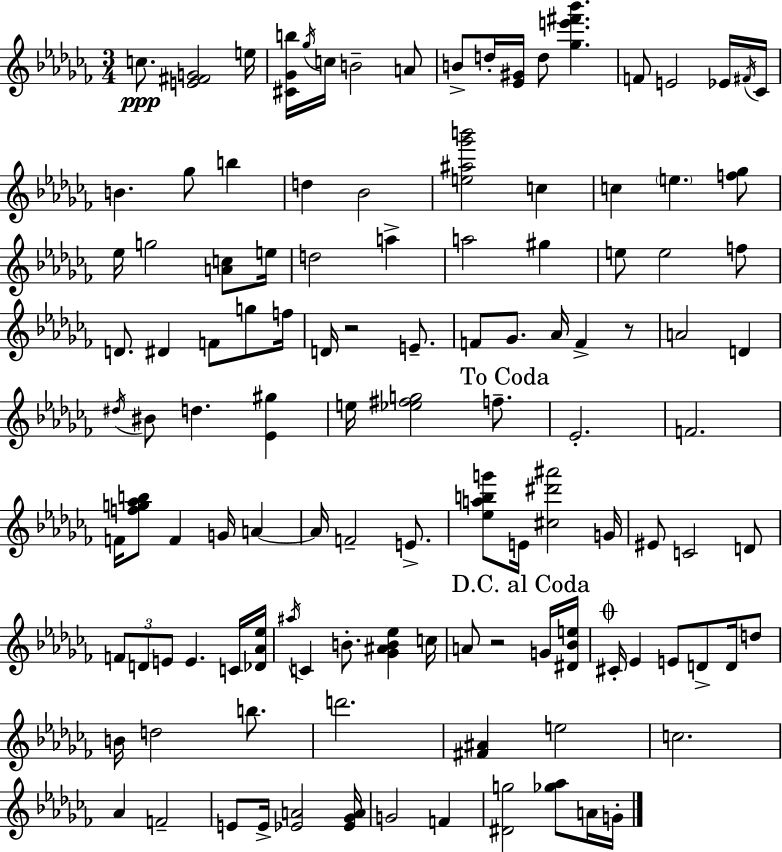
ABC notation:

X:1
T:
M:3/4
L:1/8
K:Abm
!ppp!=c3/2 [=E^F=G]4 =e/2 | [^CG=b]/2 {/g/2} =c/2 !tenuto!=B4 =A | !accent!=B .=d/2 [E^G]/2 =d [_g=e'^f'_b']3 | =F =E4 _E/2 {/^F/2} C/2 |
=B3 g =b2 | =d2 B4 | [=e^ag'=b']4 =c2 | =c2 =e3 [=fg] |
e/2 =g4 [=A=c] =e/2 | =d4 !accent!=a2 | =a4 ^g2 | =e =e4 =f |
=D3/2 ^D2 =F =g =f/2 | =D/2 z4 !tenuto!=E3/2 | =F G3/2 A/2 !accent!=F2 z | =A4 =D2 |
{/^d/2} ^B =d3 [E^g]2 | =e/2 [_e^f=g]4 !tenuto!=f3/2 "^To Coda"| .E6 | =F6 |
=F/2 [=f=ga=b] =F2 =G/2 =A2- | =A/2 !tenuto!=F4 !accent!=E3/2 | [e=a=b=g'] =E/2 [^c^d'^a']4 =G/2 | ^E =C4 =D |
(3=F =D =E =E3 =C/2 [_DA_e]/2 | {/^a/2} =C2 .=B3/2 [G^A=Be]2 =c/2 | =A z4 =G/2 [^DB=e]/2 "^D.C. al Coda"| !coda!.^C/2 E2 =E !accent!=D =D/2 =d |
=B/2 =d4 =b3/2 | =d'6 | [^F^A]2 =e4 | =c6 |
A2 !tenuto!=F4 | =E !accent!=E/2 [_E=A]4 [_EG=A]/2 | =G4 =F2 | [^D=g]4 [_ga] =A/2 .=G/2 |]